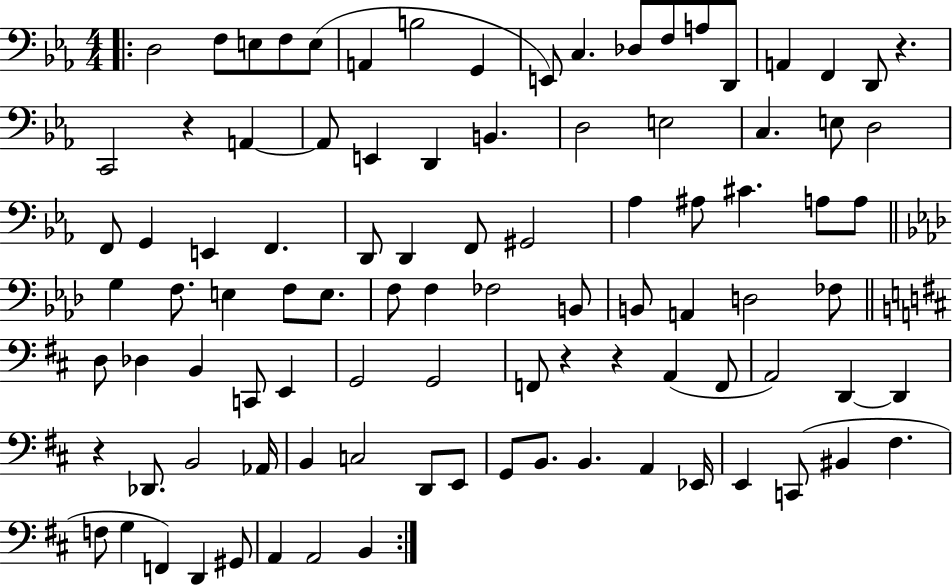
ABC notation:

X:1
T:
M:4/4
L:1/8
K:Eb clef=bass
|: D,4 F, =E, F, (=E, | =A,,2 =B,4 G,,2 | =E,,) C,3 _D, F, =A, =D,, | =A,,2 F,,2 D,, z3 |
C,,4 z2 =A,,2- | =A,, =E,,2 D,,2 =B,,3 | D,4 =E,4 | C,3 =E, D,4 |
F,, G,,2 =E,,2 F,,3 | D,, D,,2 F,, ^G,,4 | A,2 ^A, ^C3 =A, =A, ||
K:Ab clef=bass
G,2 F,3/2 =E,2 F, =E,3/2 | F, F,2 _F,4 =B,, | =B,, =A,,2 =D,4 _F, ||
K:Bm clef=bass
D, _D,2 B,,2 =C,, E,,2 | G,,4 G,,4 | =F,, z2 z2 (A,,2 =F,, | A,,4) D,,2- D,,2 |
z2 _D,,3/2 B,,4 _A,,/2 | B,,2 =C,4 D,, E,, | G,, B,,3/2 B,,3 A,,2 _E,,/2 | E,,2 (=C,, ^B,,2 F,3 |
=F, G,2 =F,,2) D,,2 ^G,, | A,,2 A,,4 B,,2 :|